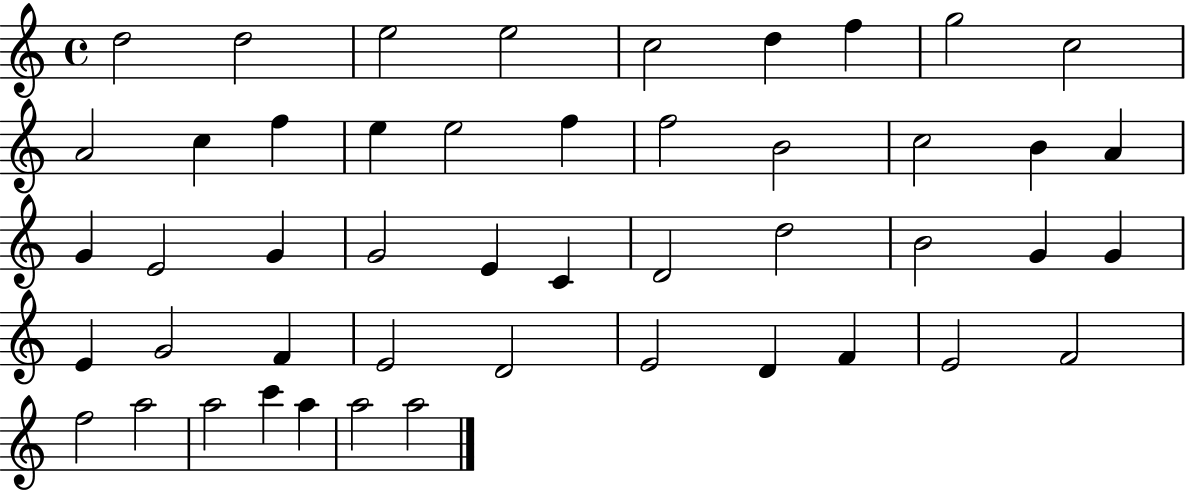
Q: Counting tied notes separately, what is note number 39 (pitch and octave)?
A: F4